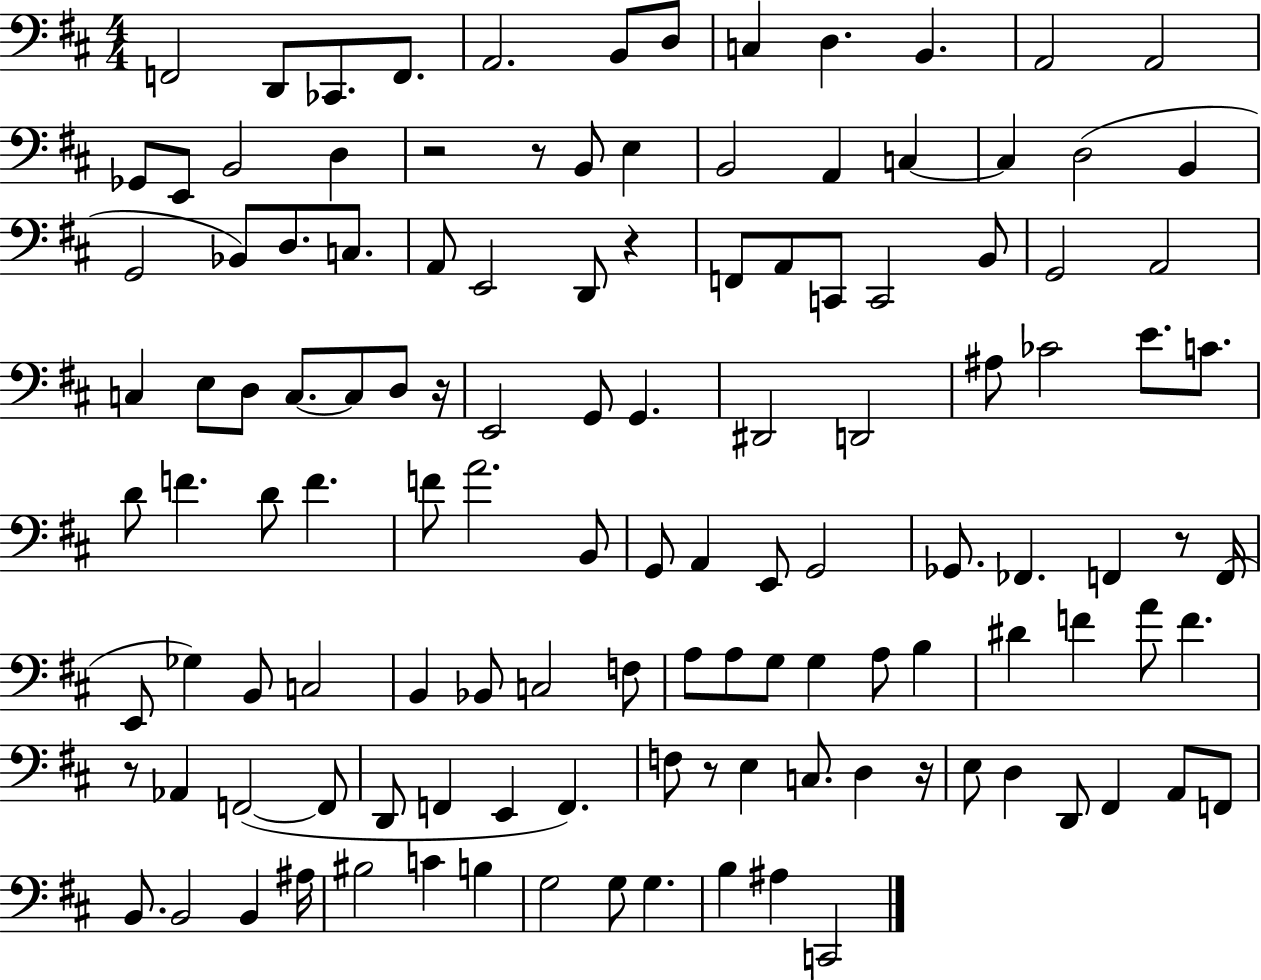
{
  \clef bass
  \numericTimeSignature
  \time 4/4
  \key d \major
  f,2 d,8 ces,8. f,8. | a,2. b,8 d8 | c4 d4. b,4. | a,2 a,2 | \break ges,8 e,8 b,2 d4 | r2 r8 b,8 e4 | b,2 a,4 c4~ | c4 d2( b,4 | \break g,2 bes,8) d8. c8. | a,8 e,2 d,8 r4 | f,8 a,8 c,8 c,2 b,8 | g,2 a,2 | \break c4 e8 d8 c8.~ c8 d8 r16 | e,2 g,8 g,4. | dis,2 d,2 | ais8 ces'2 e'8. c'8. | \break d'8 f'4. d'8 f'4. | f'8 a'2. b,8 | g,8 a,4 e,8 g,2 | ges,8. fes,4. f,4 r8 f,16( | \break e,8 ges4) b,8 c2 | b,4 bes,8 c2 f8 | a8 a8 g8 g4 a8 b4 | dis'4 f'4 a'8 f'4. | \break r8 aes,4 f,2~( f,8 | d,8 f,4 e,4 f,4.) | f8 r8 e4 c8. d4 r16 | e8 d4 d,8 fis,4 a,8 f,8 | \break b,8. b,2 b,4 ais16 | bis2 c'4 b4 | g2 g8 g4. | b4 ais4 c,2 | \break \bar "|."
}